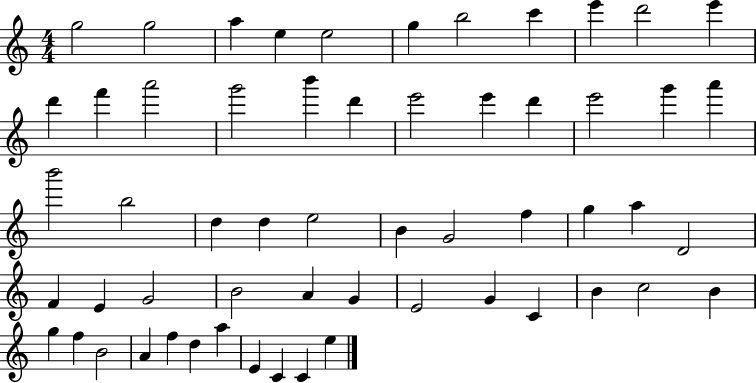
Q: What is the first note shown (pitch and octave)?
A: G5